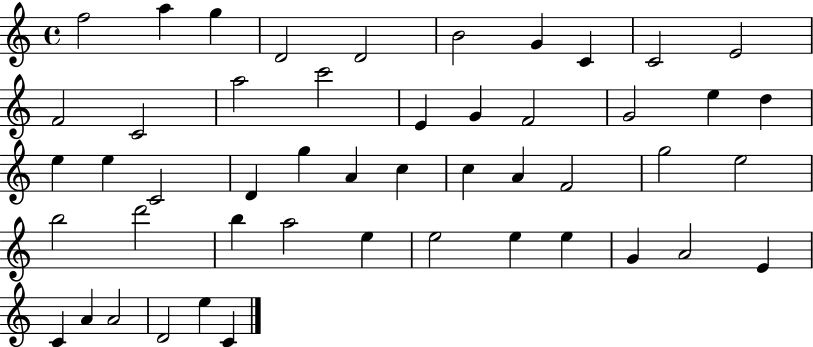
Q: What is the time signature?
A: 4/4